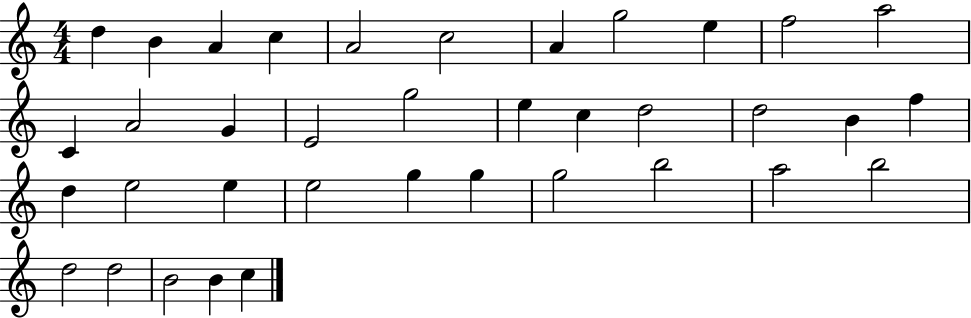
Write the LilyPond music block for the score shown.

{
  \clef treble
  \numericTimeSignature
  \time 4/4
  \key c \major
  d''4 b'4 a'4 c''4 | a'2 c''2 | a'4 g''2 e''4 | f''2 a''2 | \break c'4 a'2 g'4 | e'2 g''2 | e''4 c''4 d''2 | d''2 b'4 f''4 | \break d''4 e''2 e''4 | e''2 g''4 g''4 | g''2 b''2 | a''2 b''2 | \break d''2 d''2 | b'2 b'4 c''4 | \bar "|."
}